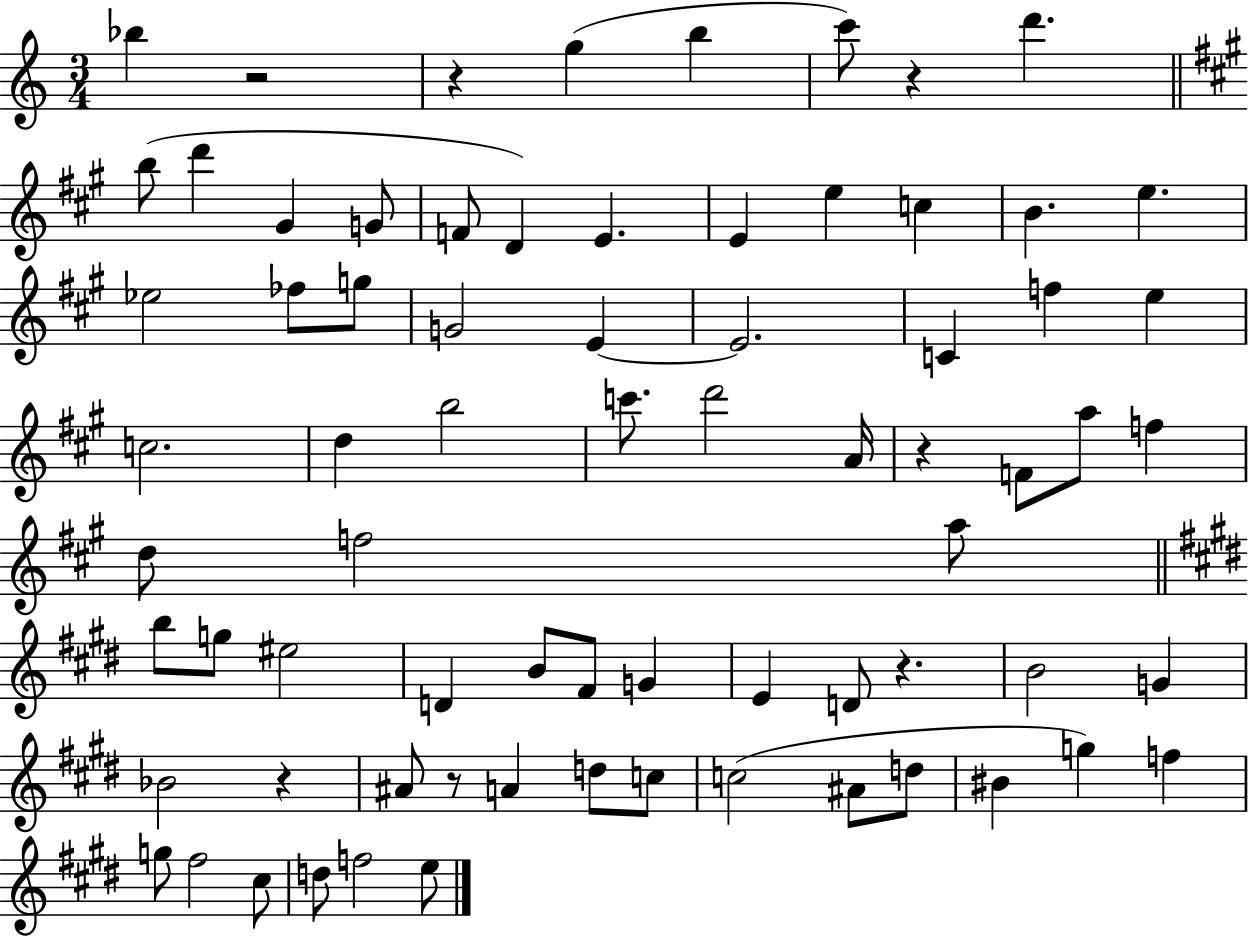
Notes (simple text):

Bb5/q R/h R/q G5/q B5/q C6/e R/q D6/q. B5/e D6/q G#4/q G4/e F4/e D4/q E4/q. E4/q E5/q C5/q B4/q. E5/q. Eb5/h Fb5/e G5/e G4/h E4/q E4/h. C4/q F5/q E5/q C5/h. D5/q B5/h C6/e. D6/h A4/s R/q F4/e A5/e F5/q D5/e F5/h A5/e B5/e G5/e E#5/h D4/q B4/e F#4/e G4/q E4/q D4/e R/q. B4/h G4/q Bb4/h R/q A#4/e R/e A4/q D5/e C5/e C5/h A#4/e D5/e B#4/q G5/q F5/q G5/e F#5/h C#5/e D5/e F5/h E5/e